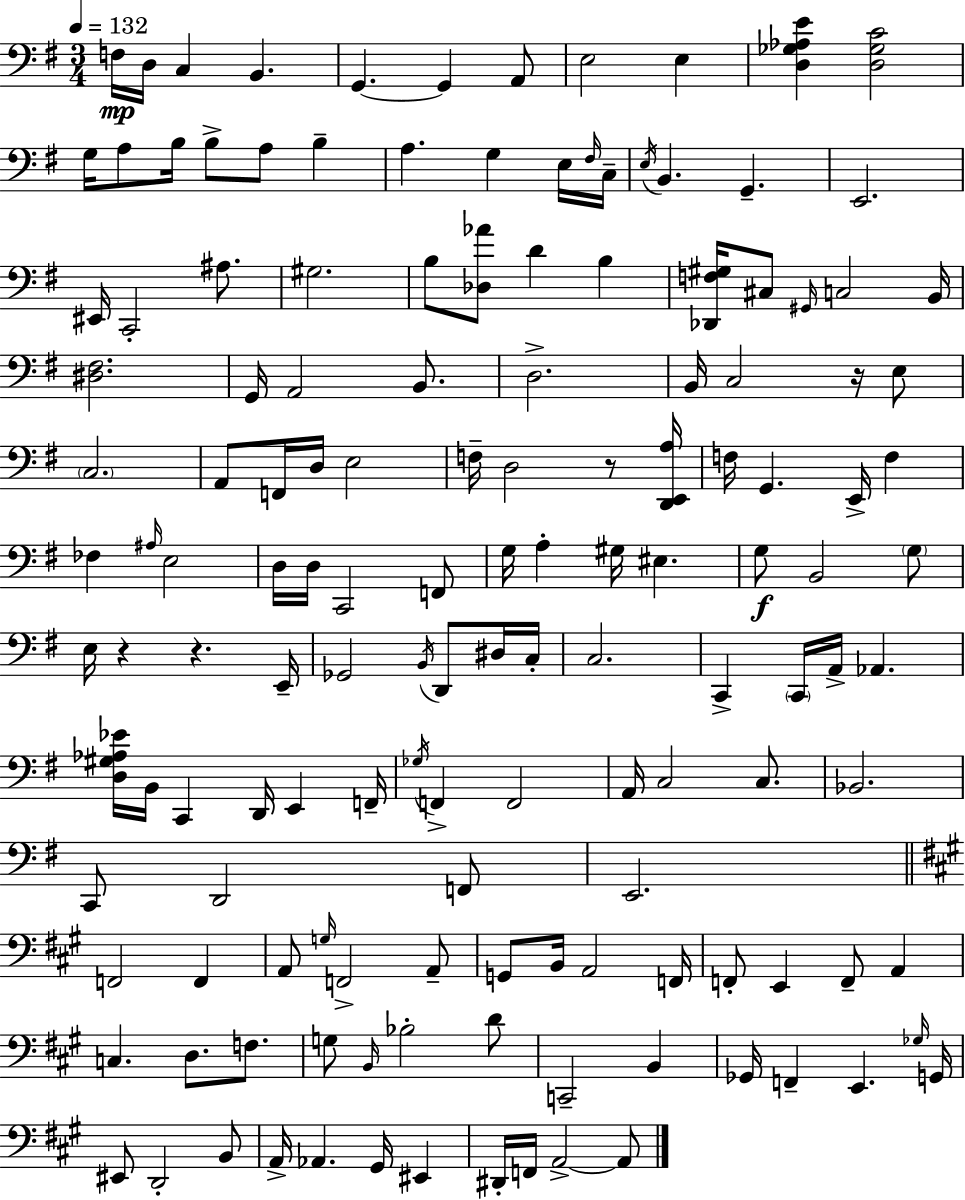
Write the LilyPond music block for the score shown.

{
  \clef bass
  \numericTimeSignature
  \time 3/4
  \key e \minor
  \tempo 4 = 132
  f16\mp d16 c4 b,4. | g,4.~ g,4 a,8 | e2 e4 | <d ges aes e'>4 <d ges c'>2 | \break g16 a8 b16 b8-> a8 b4-- | a4. g4 e16 \grace { fis16 } c16-- | \acciaccatura { e16 } b,4. g,4.-- | e,2. | \break eis,16 c,2-. ais8. | gis2. | b8 <des aes'>8 d'4 b4 | <des, f gis>16 cis8 \grace { gis,16 } c2 b,16 | \break <dis fis>2. | g,16 a,2 b,8. | d2.-> | b,16 c2 r16 e8 | \break \parenthesize c2. | a,8 f,16 d16 e2 | f16-- d2 r8 <d, e, a>16 | f16 g,4. e,16-> f4 | \break fes4 \grace { ais16 } e2 | d16 d16 c,2 f,8 | g16 a4-. gis16 eis4. | g8\f b,2 \parenthesize g8 | \break e16 r4 r4. e,16-- | ges,2 \acciaccatura { b,16 } d,8 dis16 c16-. | c2. | c,4-> \parenthesize c,16 a,16-> aes,4. | \break <d gis aes ees'>16 b,16 c,4 d,16 e,4 f,16-- | \acciaccatura { ges16 } f,4-> f,2 | a,16 c2 c8. | bes,2. | \break c,8 d,2 f,8 | e,2. | \bar "||" \break \key a \major f,2 f,4 | a,8 \grace { g16 } f,2-> a,8-- | g,8 b,16 a,2 f,16 | f,8-. e,4 f,8-- a,4 | \break c4. d8. f8. | g8 \grace { b,16 } bes2-. d'8 | c,2-- b,4 | ges,16 f,4-- e,4. \grace { ges16 } g,16 | \break eis,8 d,2-. b,8 | a,16-> aes,4. gis,16 eis,4 | dis,16-. f,16 a,2->~ a,8 | \bar "|."
}